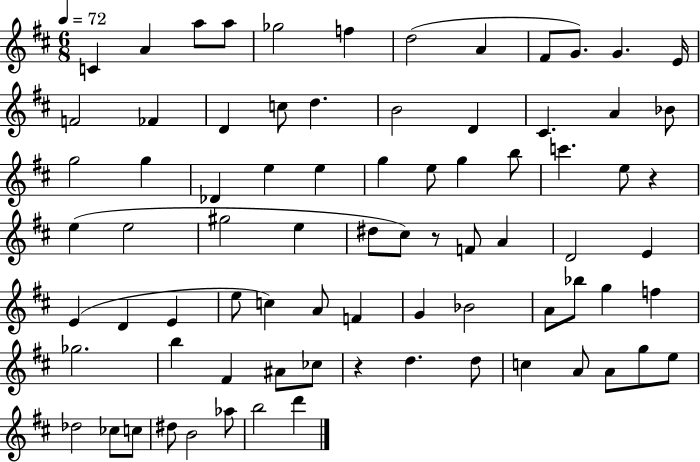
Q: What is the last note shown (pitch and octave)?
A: D6